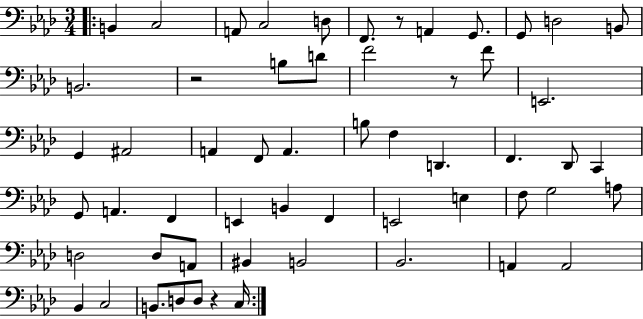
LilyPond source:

{
  \clef bass
  \numericTimeSignature
  \time 3/4
  \key aes \major
  \repeat volta 2 { \bar ".|:" b,4 c2 | a,8 c2 d8 | f,8. r8 a,4 g,8. | g,8 d2 b,8 | \break b,2. | r2 b8 d'8 | f'2 r8 f'8 | e,2. | \break g,4 ais,2 | a,4 f,8 a,4. | b8 f4 d,4. | f,4. des,8 c,4 | \break g,8 a,4. f,4 | e,4 b,4 f,4 | e,2 e4 | f8 g2 a8 | \break d2 d8 a,8 | bis,4 b,2 | bes,2. | a,4 a,2 | \break bes,4 c2 | b,8. d8 d8 r4 c16 | }
}